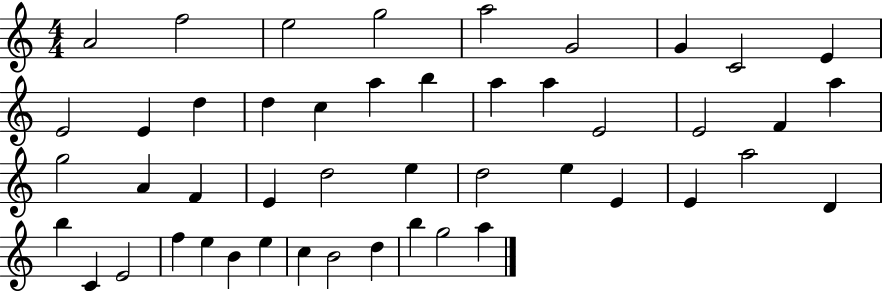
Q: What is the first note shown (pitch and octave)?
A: A4